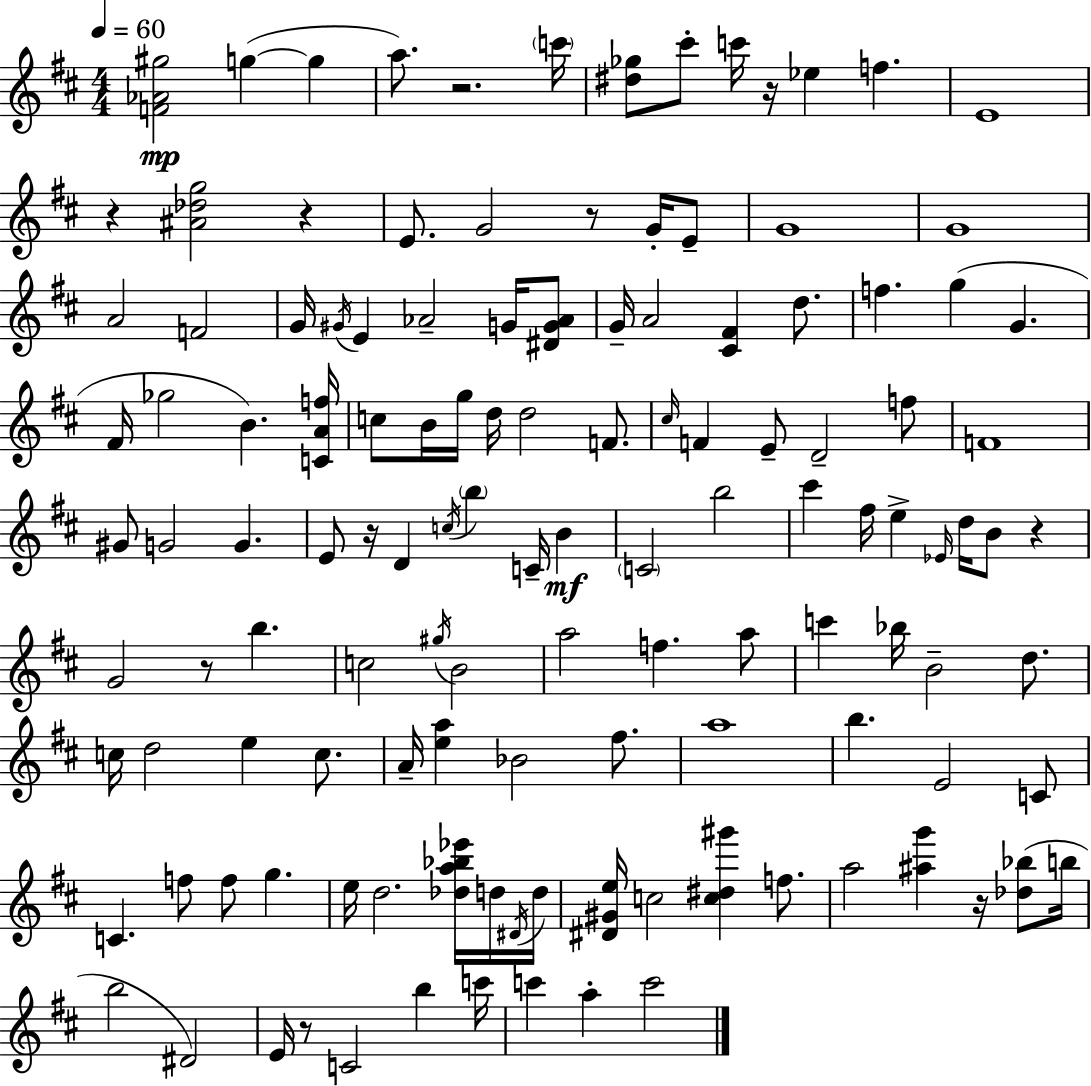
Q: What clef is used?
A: treble